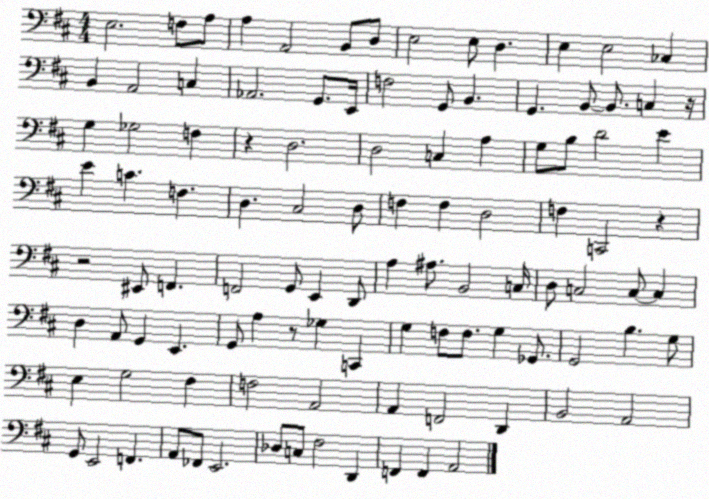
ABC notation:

X:1
T:
M:4/4
L:1/8
K:D clef=bass
E,6 =F, A, | A,2 A,,4 B,, D, | E,4 E, D,3 | E,2 E,4 _C,2 |
B,,2 A,,4 =C,2 | _A,,6 G,,3/2 E,,/2 | =F,4 G,, B,,3 | G,,3 B,,- B,,3/2 =C,2 z/2 |
G,2 _G,4 =F,2 | z2 D,6 | D,4 =C,2 A,2 | G, B, D4 E2 |
E2 =C3 =F,3 | D,3 C,4 D, | =F,2 =F,2 D,4 | =F,2 =C,,4 z2 |
z4 ^E,, =F,,3 | =F,,4 G,, E,,2 D,, | A,2 ^A,3/2 B,,4 =C,/2 | D, =C,4 =C,- =C,2 |
D,2 A,, G,,2 E,,3 | G,, A,2 z _G,2 =C,,2 | G,2 =F, =F,3/2 G,2 _G,,3/2 | G,,4 B,3 G, |
E,2 G,4 F,2 | =F,4 A,,4 | A,,2 =F,,4 D,,2 | B,,4 A,,4 |
G,, E,,4 =F,,3 | A,, _F,, E,,6 | _D, =C, F,4 =D,,2 | =F,,2 =F,,2 A,,4 |]